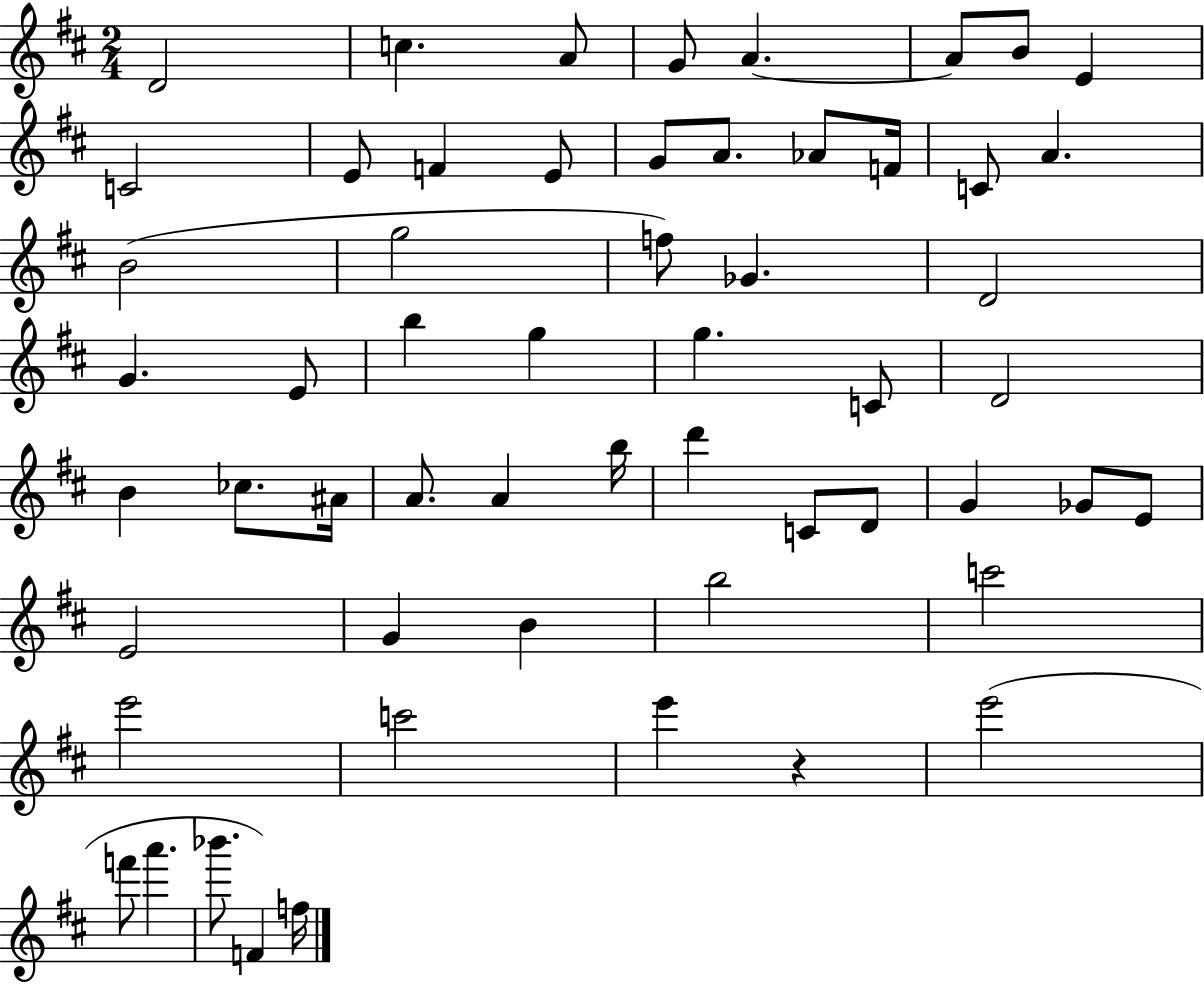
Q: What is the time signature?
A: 2/4